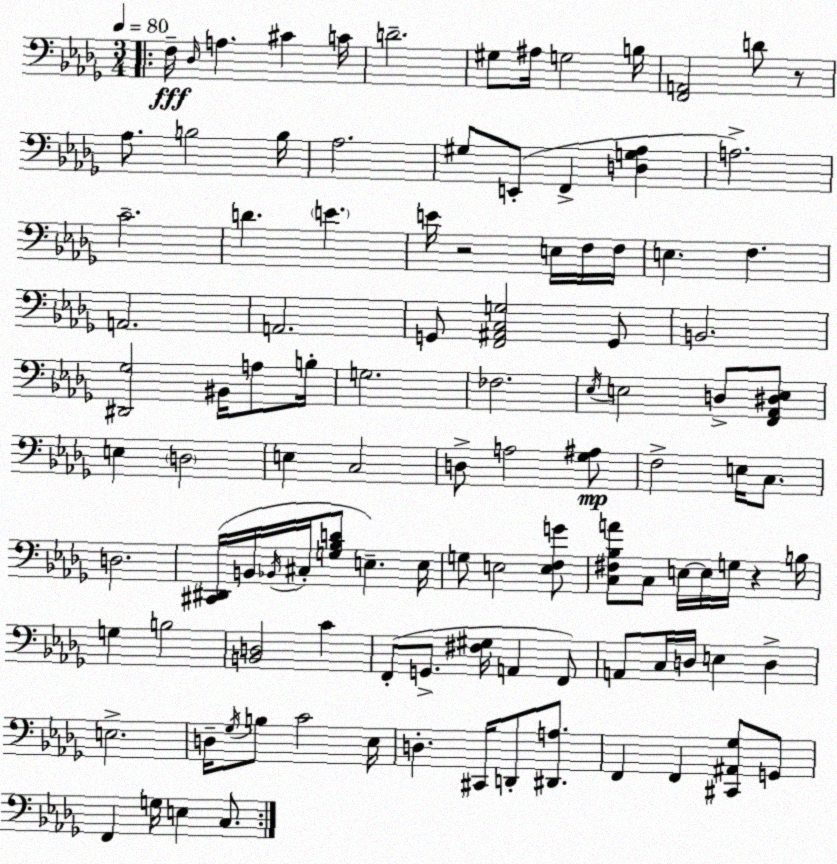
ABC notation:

X:1
T:
M:3/4
L:1/8
Q:1/4=80
K:Bbm clef=bass
|: !fff!!tenuto!F,/2 {D,/2} =A,3 ^C2 =C/2 | !tenuto!=D6 | ^G, ^A,/2 =G,4 =B,/2 | [F,,=A,,]4 =D z |
A,3/2 =B,4 =B,/2 | A,6 | ^G, (.=E,, !accent!F,,2 [=D,=G,A,]2 | !accent!=A,6) |
!tenuto!C6 | =D3 =E3 | =E/2 z4 =E,/2 F,/2 F,/2 | =E,3 F,3 |
=A,,6 | =A,,6 | =G,, [F,,^A,,C,=G,]4 =G,, | =B,,6 |
[^D,,G,]4 ^B,,/2 =A, .=B,/2 | =G,6 | _F,6 | {/E,/2} =E,4 !accent!=D, [F,,A,,^D,=E,] |
=E,2 =D,4 | =E,2 C,4 | !accent!=D, =A,4 !mp![G,^A,] | !accent!F,4 =E,/2 C,3/2 |
=D,6 | ([^C,,^D,,]/2 =B,,/2 {/_B,,/2} .^C,/2 [=G,_B,=D] !tenuto!=E,3) =E,/2 | =G, =E,4 [=E,F,=G] | [C,^F,B,=A] C, =E,/2- =E,/2 =G,/2 z2 =B,/2 |
=G,2 =B,4 | [=B,,=D,]4 C2 | (.F,, !accent!=G,,3/2 [^F,^G,]/2 =A,,2 =F,,) | =A,, C,/2 =D,/2 =E,2 !accent!=D,2 |
!accent!=E,6 | !tenuto!=D,/2 {/G,/2} =B, C4 E,/2 | .=D,3 ^C,,/2 .=D,, [^D,,=A,]3/2 | F,,2 F,,2 [^C,,^A,,G,] =G,, |
F,,2 =G,/2 =E,2 C,3/2 :|